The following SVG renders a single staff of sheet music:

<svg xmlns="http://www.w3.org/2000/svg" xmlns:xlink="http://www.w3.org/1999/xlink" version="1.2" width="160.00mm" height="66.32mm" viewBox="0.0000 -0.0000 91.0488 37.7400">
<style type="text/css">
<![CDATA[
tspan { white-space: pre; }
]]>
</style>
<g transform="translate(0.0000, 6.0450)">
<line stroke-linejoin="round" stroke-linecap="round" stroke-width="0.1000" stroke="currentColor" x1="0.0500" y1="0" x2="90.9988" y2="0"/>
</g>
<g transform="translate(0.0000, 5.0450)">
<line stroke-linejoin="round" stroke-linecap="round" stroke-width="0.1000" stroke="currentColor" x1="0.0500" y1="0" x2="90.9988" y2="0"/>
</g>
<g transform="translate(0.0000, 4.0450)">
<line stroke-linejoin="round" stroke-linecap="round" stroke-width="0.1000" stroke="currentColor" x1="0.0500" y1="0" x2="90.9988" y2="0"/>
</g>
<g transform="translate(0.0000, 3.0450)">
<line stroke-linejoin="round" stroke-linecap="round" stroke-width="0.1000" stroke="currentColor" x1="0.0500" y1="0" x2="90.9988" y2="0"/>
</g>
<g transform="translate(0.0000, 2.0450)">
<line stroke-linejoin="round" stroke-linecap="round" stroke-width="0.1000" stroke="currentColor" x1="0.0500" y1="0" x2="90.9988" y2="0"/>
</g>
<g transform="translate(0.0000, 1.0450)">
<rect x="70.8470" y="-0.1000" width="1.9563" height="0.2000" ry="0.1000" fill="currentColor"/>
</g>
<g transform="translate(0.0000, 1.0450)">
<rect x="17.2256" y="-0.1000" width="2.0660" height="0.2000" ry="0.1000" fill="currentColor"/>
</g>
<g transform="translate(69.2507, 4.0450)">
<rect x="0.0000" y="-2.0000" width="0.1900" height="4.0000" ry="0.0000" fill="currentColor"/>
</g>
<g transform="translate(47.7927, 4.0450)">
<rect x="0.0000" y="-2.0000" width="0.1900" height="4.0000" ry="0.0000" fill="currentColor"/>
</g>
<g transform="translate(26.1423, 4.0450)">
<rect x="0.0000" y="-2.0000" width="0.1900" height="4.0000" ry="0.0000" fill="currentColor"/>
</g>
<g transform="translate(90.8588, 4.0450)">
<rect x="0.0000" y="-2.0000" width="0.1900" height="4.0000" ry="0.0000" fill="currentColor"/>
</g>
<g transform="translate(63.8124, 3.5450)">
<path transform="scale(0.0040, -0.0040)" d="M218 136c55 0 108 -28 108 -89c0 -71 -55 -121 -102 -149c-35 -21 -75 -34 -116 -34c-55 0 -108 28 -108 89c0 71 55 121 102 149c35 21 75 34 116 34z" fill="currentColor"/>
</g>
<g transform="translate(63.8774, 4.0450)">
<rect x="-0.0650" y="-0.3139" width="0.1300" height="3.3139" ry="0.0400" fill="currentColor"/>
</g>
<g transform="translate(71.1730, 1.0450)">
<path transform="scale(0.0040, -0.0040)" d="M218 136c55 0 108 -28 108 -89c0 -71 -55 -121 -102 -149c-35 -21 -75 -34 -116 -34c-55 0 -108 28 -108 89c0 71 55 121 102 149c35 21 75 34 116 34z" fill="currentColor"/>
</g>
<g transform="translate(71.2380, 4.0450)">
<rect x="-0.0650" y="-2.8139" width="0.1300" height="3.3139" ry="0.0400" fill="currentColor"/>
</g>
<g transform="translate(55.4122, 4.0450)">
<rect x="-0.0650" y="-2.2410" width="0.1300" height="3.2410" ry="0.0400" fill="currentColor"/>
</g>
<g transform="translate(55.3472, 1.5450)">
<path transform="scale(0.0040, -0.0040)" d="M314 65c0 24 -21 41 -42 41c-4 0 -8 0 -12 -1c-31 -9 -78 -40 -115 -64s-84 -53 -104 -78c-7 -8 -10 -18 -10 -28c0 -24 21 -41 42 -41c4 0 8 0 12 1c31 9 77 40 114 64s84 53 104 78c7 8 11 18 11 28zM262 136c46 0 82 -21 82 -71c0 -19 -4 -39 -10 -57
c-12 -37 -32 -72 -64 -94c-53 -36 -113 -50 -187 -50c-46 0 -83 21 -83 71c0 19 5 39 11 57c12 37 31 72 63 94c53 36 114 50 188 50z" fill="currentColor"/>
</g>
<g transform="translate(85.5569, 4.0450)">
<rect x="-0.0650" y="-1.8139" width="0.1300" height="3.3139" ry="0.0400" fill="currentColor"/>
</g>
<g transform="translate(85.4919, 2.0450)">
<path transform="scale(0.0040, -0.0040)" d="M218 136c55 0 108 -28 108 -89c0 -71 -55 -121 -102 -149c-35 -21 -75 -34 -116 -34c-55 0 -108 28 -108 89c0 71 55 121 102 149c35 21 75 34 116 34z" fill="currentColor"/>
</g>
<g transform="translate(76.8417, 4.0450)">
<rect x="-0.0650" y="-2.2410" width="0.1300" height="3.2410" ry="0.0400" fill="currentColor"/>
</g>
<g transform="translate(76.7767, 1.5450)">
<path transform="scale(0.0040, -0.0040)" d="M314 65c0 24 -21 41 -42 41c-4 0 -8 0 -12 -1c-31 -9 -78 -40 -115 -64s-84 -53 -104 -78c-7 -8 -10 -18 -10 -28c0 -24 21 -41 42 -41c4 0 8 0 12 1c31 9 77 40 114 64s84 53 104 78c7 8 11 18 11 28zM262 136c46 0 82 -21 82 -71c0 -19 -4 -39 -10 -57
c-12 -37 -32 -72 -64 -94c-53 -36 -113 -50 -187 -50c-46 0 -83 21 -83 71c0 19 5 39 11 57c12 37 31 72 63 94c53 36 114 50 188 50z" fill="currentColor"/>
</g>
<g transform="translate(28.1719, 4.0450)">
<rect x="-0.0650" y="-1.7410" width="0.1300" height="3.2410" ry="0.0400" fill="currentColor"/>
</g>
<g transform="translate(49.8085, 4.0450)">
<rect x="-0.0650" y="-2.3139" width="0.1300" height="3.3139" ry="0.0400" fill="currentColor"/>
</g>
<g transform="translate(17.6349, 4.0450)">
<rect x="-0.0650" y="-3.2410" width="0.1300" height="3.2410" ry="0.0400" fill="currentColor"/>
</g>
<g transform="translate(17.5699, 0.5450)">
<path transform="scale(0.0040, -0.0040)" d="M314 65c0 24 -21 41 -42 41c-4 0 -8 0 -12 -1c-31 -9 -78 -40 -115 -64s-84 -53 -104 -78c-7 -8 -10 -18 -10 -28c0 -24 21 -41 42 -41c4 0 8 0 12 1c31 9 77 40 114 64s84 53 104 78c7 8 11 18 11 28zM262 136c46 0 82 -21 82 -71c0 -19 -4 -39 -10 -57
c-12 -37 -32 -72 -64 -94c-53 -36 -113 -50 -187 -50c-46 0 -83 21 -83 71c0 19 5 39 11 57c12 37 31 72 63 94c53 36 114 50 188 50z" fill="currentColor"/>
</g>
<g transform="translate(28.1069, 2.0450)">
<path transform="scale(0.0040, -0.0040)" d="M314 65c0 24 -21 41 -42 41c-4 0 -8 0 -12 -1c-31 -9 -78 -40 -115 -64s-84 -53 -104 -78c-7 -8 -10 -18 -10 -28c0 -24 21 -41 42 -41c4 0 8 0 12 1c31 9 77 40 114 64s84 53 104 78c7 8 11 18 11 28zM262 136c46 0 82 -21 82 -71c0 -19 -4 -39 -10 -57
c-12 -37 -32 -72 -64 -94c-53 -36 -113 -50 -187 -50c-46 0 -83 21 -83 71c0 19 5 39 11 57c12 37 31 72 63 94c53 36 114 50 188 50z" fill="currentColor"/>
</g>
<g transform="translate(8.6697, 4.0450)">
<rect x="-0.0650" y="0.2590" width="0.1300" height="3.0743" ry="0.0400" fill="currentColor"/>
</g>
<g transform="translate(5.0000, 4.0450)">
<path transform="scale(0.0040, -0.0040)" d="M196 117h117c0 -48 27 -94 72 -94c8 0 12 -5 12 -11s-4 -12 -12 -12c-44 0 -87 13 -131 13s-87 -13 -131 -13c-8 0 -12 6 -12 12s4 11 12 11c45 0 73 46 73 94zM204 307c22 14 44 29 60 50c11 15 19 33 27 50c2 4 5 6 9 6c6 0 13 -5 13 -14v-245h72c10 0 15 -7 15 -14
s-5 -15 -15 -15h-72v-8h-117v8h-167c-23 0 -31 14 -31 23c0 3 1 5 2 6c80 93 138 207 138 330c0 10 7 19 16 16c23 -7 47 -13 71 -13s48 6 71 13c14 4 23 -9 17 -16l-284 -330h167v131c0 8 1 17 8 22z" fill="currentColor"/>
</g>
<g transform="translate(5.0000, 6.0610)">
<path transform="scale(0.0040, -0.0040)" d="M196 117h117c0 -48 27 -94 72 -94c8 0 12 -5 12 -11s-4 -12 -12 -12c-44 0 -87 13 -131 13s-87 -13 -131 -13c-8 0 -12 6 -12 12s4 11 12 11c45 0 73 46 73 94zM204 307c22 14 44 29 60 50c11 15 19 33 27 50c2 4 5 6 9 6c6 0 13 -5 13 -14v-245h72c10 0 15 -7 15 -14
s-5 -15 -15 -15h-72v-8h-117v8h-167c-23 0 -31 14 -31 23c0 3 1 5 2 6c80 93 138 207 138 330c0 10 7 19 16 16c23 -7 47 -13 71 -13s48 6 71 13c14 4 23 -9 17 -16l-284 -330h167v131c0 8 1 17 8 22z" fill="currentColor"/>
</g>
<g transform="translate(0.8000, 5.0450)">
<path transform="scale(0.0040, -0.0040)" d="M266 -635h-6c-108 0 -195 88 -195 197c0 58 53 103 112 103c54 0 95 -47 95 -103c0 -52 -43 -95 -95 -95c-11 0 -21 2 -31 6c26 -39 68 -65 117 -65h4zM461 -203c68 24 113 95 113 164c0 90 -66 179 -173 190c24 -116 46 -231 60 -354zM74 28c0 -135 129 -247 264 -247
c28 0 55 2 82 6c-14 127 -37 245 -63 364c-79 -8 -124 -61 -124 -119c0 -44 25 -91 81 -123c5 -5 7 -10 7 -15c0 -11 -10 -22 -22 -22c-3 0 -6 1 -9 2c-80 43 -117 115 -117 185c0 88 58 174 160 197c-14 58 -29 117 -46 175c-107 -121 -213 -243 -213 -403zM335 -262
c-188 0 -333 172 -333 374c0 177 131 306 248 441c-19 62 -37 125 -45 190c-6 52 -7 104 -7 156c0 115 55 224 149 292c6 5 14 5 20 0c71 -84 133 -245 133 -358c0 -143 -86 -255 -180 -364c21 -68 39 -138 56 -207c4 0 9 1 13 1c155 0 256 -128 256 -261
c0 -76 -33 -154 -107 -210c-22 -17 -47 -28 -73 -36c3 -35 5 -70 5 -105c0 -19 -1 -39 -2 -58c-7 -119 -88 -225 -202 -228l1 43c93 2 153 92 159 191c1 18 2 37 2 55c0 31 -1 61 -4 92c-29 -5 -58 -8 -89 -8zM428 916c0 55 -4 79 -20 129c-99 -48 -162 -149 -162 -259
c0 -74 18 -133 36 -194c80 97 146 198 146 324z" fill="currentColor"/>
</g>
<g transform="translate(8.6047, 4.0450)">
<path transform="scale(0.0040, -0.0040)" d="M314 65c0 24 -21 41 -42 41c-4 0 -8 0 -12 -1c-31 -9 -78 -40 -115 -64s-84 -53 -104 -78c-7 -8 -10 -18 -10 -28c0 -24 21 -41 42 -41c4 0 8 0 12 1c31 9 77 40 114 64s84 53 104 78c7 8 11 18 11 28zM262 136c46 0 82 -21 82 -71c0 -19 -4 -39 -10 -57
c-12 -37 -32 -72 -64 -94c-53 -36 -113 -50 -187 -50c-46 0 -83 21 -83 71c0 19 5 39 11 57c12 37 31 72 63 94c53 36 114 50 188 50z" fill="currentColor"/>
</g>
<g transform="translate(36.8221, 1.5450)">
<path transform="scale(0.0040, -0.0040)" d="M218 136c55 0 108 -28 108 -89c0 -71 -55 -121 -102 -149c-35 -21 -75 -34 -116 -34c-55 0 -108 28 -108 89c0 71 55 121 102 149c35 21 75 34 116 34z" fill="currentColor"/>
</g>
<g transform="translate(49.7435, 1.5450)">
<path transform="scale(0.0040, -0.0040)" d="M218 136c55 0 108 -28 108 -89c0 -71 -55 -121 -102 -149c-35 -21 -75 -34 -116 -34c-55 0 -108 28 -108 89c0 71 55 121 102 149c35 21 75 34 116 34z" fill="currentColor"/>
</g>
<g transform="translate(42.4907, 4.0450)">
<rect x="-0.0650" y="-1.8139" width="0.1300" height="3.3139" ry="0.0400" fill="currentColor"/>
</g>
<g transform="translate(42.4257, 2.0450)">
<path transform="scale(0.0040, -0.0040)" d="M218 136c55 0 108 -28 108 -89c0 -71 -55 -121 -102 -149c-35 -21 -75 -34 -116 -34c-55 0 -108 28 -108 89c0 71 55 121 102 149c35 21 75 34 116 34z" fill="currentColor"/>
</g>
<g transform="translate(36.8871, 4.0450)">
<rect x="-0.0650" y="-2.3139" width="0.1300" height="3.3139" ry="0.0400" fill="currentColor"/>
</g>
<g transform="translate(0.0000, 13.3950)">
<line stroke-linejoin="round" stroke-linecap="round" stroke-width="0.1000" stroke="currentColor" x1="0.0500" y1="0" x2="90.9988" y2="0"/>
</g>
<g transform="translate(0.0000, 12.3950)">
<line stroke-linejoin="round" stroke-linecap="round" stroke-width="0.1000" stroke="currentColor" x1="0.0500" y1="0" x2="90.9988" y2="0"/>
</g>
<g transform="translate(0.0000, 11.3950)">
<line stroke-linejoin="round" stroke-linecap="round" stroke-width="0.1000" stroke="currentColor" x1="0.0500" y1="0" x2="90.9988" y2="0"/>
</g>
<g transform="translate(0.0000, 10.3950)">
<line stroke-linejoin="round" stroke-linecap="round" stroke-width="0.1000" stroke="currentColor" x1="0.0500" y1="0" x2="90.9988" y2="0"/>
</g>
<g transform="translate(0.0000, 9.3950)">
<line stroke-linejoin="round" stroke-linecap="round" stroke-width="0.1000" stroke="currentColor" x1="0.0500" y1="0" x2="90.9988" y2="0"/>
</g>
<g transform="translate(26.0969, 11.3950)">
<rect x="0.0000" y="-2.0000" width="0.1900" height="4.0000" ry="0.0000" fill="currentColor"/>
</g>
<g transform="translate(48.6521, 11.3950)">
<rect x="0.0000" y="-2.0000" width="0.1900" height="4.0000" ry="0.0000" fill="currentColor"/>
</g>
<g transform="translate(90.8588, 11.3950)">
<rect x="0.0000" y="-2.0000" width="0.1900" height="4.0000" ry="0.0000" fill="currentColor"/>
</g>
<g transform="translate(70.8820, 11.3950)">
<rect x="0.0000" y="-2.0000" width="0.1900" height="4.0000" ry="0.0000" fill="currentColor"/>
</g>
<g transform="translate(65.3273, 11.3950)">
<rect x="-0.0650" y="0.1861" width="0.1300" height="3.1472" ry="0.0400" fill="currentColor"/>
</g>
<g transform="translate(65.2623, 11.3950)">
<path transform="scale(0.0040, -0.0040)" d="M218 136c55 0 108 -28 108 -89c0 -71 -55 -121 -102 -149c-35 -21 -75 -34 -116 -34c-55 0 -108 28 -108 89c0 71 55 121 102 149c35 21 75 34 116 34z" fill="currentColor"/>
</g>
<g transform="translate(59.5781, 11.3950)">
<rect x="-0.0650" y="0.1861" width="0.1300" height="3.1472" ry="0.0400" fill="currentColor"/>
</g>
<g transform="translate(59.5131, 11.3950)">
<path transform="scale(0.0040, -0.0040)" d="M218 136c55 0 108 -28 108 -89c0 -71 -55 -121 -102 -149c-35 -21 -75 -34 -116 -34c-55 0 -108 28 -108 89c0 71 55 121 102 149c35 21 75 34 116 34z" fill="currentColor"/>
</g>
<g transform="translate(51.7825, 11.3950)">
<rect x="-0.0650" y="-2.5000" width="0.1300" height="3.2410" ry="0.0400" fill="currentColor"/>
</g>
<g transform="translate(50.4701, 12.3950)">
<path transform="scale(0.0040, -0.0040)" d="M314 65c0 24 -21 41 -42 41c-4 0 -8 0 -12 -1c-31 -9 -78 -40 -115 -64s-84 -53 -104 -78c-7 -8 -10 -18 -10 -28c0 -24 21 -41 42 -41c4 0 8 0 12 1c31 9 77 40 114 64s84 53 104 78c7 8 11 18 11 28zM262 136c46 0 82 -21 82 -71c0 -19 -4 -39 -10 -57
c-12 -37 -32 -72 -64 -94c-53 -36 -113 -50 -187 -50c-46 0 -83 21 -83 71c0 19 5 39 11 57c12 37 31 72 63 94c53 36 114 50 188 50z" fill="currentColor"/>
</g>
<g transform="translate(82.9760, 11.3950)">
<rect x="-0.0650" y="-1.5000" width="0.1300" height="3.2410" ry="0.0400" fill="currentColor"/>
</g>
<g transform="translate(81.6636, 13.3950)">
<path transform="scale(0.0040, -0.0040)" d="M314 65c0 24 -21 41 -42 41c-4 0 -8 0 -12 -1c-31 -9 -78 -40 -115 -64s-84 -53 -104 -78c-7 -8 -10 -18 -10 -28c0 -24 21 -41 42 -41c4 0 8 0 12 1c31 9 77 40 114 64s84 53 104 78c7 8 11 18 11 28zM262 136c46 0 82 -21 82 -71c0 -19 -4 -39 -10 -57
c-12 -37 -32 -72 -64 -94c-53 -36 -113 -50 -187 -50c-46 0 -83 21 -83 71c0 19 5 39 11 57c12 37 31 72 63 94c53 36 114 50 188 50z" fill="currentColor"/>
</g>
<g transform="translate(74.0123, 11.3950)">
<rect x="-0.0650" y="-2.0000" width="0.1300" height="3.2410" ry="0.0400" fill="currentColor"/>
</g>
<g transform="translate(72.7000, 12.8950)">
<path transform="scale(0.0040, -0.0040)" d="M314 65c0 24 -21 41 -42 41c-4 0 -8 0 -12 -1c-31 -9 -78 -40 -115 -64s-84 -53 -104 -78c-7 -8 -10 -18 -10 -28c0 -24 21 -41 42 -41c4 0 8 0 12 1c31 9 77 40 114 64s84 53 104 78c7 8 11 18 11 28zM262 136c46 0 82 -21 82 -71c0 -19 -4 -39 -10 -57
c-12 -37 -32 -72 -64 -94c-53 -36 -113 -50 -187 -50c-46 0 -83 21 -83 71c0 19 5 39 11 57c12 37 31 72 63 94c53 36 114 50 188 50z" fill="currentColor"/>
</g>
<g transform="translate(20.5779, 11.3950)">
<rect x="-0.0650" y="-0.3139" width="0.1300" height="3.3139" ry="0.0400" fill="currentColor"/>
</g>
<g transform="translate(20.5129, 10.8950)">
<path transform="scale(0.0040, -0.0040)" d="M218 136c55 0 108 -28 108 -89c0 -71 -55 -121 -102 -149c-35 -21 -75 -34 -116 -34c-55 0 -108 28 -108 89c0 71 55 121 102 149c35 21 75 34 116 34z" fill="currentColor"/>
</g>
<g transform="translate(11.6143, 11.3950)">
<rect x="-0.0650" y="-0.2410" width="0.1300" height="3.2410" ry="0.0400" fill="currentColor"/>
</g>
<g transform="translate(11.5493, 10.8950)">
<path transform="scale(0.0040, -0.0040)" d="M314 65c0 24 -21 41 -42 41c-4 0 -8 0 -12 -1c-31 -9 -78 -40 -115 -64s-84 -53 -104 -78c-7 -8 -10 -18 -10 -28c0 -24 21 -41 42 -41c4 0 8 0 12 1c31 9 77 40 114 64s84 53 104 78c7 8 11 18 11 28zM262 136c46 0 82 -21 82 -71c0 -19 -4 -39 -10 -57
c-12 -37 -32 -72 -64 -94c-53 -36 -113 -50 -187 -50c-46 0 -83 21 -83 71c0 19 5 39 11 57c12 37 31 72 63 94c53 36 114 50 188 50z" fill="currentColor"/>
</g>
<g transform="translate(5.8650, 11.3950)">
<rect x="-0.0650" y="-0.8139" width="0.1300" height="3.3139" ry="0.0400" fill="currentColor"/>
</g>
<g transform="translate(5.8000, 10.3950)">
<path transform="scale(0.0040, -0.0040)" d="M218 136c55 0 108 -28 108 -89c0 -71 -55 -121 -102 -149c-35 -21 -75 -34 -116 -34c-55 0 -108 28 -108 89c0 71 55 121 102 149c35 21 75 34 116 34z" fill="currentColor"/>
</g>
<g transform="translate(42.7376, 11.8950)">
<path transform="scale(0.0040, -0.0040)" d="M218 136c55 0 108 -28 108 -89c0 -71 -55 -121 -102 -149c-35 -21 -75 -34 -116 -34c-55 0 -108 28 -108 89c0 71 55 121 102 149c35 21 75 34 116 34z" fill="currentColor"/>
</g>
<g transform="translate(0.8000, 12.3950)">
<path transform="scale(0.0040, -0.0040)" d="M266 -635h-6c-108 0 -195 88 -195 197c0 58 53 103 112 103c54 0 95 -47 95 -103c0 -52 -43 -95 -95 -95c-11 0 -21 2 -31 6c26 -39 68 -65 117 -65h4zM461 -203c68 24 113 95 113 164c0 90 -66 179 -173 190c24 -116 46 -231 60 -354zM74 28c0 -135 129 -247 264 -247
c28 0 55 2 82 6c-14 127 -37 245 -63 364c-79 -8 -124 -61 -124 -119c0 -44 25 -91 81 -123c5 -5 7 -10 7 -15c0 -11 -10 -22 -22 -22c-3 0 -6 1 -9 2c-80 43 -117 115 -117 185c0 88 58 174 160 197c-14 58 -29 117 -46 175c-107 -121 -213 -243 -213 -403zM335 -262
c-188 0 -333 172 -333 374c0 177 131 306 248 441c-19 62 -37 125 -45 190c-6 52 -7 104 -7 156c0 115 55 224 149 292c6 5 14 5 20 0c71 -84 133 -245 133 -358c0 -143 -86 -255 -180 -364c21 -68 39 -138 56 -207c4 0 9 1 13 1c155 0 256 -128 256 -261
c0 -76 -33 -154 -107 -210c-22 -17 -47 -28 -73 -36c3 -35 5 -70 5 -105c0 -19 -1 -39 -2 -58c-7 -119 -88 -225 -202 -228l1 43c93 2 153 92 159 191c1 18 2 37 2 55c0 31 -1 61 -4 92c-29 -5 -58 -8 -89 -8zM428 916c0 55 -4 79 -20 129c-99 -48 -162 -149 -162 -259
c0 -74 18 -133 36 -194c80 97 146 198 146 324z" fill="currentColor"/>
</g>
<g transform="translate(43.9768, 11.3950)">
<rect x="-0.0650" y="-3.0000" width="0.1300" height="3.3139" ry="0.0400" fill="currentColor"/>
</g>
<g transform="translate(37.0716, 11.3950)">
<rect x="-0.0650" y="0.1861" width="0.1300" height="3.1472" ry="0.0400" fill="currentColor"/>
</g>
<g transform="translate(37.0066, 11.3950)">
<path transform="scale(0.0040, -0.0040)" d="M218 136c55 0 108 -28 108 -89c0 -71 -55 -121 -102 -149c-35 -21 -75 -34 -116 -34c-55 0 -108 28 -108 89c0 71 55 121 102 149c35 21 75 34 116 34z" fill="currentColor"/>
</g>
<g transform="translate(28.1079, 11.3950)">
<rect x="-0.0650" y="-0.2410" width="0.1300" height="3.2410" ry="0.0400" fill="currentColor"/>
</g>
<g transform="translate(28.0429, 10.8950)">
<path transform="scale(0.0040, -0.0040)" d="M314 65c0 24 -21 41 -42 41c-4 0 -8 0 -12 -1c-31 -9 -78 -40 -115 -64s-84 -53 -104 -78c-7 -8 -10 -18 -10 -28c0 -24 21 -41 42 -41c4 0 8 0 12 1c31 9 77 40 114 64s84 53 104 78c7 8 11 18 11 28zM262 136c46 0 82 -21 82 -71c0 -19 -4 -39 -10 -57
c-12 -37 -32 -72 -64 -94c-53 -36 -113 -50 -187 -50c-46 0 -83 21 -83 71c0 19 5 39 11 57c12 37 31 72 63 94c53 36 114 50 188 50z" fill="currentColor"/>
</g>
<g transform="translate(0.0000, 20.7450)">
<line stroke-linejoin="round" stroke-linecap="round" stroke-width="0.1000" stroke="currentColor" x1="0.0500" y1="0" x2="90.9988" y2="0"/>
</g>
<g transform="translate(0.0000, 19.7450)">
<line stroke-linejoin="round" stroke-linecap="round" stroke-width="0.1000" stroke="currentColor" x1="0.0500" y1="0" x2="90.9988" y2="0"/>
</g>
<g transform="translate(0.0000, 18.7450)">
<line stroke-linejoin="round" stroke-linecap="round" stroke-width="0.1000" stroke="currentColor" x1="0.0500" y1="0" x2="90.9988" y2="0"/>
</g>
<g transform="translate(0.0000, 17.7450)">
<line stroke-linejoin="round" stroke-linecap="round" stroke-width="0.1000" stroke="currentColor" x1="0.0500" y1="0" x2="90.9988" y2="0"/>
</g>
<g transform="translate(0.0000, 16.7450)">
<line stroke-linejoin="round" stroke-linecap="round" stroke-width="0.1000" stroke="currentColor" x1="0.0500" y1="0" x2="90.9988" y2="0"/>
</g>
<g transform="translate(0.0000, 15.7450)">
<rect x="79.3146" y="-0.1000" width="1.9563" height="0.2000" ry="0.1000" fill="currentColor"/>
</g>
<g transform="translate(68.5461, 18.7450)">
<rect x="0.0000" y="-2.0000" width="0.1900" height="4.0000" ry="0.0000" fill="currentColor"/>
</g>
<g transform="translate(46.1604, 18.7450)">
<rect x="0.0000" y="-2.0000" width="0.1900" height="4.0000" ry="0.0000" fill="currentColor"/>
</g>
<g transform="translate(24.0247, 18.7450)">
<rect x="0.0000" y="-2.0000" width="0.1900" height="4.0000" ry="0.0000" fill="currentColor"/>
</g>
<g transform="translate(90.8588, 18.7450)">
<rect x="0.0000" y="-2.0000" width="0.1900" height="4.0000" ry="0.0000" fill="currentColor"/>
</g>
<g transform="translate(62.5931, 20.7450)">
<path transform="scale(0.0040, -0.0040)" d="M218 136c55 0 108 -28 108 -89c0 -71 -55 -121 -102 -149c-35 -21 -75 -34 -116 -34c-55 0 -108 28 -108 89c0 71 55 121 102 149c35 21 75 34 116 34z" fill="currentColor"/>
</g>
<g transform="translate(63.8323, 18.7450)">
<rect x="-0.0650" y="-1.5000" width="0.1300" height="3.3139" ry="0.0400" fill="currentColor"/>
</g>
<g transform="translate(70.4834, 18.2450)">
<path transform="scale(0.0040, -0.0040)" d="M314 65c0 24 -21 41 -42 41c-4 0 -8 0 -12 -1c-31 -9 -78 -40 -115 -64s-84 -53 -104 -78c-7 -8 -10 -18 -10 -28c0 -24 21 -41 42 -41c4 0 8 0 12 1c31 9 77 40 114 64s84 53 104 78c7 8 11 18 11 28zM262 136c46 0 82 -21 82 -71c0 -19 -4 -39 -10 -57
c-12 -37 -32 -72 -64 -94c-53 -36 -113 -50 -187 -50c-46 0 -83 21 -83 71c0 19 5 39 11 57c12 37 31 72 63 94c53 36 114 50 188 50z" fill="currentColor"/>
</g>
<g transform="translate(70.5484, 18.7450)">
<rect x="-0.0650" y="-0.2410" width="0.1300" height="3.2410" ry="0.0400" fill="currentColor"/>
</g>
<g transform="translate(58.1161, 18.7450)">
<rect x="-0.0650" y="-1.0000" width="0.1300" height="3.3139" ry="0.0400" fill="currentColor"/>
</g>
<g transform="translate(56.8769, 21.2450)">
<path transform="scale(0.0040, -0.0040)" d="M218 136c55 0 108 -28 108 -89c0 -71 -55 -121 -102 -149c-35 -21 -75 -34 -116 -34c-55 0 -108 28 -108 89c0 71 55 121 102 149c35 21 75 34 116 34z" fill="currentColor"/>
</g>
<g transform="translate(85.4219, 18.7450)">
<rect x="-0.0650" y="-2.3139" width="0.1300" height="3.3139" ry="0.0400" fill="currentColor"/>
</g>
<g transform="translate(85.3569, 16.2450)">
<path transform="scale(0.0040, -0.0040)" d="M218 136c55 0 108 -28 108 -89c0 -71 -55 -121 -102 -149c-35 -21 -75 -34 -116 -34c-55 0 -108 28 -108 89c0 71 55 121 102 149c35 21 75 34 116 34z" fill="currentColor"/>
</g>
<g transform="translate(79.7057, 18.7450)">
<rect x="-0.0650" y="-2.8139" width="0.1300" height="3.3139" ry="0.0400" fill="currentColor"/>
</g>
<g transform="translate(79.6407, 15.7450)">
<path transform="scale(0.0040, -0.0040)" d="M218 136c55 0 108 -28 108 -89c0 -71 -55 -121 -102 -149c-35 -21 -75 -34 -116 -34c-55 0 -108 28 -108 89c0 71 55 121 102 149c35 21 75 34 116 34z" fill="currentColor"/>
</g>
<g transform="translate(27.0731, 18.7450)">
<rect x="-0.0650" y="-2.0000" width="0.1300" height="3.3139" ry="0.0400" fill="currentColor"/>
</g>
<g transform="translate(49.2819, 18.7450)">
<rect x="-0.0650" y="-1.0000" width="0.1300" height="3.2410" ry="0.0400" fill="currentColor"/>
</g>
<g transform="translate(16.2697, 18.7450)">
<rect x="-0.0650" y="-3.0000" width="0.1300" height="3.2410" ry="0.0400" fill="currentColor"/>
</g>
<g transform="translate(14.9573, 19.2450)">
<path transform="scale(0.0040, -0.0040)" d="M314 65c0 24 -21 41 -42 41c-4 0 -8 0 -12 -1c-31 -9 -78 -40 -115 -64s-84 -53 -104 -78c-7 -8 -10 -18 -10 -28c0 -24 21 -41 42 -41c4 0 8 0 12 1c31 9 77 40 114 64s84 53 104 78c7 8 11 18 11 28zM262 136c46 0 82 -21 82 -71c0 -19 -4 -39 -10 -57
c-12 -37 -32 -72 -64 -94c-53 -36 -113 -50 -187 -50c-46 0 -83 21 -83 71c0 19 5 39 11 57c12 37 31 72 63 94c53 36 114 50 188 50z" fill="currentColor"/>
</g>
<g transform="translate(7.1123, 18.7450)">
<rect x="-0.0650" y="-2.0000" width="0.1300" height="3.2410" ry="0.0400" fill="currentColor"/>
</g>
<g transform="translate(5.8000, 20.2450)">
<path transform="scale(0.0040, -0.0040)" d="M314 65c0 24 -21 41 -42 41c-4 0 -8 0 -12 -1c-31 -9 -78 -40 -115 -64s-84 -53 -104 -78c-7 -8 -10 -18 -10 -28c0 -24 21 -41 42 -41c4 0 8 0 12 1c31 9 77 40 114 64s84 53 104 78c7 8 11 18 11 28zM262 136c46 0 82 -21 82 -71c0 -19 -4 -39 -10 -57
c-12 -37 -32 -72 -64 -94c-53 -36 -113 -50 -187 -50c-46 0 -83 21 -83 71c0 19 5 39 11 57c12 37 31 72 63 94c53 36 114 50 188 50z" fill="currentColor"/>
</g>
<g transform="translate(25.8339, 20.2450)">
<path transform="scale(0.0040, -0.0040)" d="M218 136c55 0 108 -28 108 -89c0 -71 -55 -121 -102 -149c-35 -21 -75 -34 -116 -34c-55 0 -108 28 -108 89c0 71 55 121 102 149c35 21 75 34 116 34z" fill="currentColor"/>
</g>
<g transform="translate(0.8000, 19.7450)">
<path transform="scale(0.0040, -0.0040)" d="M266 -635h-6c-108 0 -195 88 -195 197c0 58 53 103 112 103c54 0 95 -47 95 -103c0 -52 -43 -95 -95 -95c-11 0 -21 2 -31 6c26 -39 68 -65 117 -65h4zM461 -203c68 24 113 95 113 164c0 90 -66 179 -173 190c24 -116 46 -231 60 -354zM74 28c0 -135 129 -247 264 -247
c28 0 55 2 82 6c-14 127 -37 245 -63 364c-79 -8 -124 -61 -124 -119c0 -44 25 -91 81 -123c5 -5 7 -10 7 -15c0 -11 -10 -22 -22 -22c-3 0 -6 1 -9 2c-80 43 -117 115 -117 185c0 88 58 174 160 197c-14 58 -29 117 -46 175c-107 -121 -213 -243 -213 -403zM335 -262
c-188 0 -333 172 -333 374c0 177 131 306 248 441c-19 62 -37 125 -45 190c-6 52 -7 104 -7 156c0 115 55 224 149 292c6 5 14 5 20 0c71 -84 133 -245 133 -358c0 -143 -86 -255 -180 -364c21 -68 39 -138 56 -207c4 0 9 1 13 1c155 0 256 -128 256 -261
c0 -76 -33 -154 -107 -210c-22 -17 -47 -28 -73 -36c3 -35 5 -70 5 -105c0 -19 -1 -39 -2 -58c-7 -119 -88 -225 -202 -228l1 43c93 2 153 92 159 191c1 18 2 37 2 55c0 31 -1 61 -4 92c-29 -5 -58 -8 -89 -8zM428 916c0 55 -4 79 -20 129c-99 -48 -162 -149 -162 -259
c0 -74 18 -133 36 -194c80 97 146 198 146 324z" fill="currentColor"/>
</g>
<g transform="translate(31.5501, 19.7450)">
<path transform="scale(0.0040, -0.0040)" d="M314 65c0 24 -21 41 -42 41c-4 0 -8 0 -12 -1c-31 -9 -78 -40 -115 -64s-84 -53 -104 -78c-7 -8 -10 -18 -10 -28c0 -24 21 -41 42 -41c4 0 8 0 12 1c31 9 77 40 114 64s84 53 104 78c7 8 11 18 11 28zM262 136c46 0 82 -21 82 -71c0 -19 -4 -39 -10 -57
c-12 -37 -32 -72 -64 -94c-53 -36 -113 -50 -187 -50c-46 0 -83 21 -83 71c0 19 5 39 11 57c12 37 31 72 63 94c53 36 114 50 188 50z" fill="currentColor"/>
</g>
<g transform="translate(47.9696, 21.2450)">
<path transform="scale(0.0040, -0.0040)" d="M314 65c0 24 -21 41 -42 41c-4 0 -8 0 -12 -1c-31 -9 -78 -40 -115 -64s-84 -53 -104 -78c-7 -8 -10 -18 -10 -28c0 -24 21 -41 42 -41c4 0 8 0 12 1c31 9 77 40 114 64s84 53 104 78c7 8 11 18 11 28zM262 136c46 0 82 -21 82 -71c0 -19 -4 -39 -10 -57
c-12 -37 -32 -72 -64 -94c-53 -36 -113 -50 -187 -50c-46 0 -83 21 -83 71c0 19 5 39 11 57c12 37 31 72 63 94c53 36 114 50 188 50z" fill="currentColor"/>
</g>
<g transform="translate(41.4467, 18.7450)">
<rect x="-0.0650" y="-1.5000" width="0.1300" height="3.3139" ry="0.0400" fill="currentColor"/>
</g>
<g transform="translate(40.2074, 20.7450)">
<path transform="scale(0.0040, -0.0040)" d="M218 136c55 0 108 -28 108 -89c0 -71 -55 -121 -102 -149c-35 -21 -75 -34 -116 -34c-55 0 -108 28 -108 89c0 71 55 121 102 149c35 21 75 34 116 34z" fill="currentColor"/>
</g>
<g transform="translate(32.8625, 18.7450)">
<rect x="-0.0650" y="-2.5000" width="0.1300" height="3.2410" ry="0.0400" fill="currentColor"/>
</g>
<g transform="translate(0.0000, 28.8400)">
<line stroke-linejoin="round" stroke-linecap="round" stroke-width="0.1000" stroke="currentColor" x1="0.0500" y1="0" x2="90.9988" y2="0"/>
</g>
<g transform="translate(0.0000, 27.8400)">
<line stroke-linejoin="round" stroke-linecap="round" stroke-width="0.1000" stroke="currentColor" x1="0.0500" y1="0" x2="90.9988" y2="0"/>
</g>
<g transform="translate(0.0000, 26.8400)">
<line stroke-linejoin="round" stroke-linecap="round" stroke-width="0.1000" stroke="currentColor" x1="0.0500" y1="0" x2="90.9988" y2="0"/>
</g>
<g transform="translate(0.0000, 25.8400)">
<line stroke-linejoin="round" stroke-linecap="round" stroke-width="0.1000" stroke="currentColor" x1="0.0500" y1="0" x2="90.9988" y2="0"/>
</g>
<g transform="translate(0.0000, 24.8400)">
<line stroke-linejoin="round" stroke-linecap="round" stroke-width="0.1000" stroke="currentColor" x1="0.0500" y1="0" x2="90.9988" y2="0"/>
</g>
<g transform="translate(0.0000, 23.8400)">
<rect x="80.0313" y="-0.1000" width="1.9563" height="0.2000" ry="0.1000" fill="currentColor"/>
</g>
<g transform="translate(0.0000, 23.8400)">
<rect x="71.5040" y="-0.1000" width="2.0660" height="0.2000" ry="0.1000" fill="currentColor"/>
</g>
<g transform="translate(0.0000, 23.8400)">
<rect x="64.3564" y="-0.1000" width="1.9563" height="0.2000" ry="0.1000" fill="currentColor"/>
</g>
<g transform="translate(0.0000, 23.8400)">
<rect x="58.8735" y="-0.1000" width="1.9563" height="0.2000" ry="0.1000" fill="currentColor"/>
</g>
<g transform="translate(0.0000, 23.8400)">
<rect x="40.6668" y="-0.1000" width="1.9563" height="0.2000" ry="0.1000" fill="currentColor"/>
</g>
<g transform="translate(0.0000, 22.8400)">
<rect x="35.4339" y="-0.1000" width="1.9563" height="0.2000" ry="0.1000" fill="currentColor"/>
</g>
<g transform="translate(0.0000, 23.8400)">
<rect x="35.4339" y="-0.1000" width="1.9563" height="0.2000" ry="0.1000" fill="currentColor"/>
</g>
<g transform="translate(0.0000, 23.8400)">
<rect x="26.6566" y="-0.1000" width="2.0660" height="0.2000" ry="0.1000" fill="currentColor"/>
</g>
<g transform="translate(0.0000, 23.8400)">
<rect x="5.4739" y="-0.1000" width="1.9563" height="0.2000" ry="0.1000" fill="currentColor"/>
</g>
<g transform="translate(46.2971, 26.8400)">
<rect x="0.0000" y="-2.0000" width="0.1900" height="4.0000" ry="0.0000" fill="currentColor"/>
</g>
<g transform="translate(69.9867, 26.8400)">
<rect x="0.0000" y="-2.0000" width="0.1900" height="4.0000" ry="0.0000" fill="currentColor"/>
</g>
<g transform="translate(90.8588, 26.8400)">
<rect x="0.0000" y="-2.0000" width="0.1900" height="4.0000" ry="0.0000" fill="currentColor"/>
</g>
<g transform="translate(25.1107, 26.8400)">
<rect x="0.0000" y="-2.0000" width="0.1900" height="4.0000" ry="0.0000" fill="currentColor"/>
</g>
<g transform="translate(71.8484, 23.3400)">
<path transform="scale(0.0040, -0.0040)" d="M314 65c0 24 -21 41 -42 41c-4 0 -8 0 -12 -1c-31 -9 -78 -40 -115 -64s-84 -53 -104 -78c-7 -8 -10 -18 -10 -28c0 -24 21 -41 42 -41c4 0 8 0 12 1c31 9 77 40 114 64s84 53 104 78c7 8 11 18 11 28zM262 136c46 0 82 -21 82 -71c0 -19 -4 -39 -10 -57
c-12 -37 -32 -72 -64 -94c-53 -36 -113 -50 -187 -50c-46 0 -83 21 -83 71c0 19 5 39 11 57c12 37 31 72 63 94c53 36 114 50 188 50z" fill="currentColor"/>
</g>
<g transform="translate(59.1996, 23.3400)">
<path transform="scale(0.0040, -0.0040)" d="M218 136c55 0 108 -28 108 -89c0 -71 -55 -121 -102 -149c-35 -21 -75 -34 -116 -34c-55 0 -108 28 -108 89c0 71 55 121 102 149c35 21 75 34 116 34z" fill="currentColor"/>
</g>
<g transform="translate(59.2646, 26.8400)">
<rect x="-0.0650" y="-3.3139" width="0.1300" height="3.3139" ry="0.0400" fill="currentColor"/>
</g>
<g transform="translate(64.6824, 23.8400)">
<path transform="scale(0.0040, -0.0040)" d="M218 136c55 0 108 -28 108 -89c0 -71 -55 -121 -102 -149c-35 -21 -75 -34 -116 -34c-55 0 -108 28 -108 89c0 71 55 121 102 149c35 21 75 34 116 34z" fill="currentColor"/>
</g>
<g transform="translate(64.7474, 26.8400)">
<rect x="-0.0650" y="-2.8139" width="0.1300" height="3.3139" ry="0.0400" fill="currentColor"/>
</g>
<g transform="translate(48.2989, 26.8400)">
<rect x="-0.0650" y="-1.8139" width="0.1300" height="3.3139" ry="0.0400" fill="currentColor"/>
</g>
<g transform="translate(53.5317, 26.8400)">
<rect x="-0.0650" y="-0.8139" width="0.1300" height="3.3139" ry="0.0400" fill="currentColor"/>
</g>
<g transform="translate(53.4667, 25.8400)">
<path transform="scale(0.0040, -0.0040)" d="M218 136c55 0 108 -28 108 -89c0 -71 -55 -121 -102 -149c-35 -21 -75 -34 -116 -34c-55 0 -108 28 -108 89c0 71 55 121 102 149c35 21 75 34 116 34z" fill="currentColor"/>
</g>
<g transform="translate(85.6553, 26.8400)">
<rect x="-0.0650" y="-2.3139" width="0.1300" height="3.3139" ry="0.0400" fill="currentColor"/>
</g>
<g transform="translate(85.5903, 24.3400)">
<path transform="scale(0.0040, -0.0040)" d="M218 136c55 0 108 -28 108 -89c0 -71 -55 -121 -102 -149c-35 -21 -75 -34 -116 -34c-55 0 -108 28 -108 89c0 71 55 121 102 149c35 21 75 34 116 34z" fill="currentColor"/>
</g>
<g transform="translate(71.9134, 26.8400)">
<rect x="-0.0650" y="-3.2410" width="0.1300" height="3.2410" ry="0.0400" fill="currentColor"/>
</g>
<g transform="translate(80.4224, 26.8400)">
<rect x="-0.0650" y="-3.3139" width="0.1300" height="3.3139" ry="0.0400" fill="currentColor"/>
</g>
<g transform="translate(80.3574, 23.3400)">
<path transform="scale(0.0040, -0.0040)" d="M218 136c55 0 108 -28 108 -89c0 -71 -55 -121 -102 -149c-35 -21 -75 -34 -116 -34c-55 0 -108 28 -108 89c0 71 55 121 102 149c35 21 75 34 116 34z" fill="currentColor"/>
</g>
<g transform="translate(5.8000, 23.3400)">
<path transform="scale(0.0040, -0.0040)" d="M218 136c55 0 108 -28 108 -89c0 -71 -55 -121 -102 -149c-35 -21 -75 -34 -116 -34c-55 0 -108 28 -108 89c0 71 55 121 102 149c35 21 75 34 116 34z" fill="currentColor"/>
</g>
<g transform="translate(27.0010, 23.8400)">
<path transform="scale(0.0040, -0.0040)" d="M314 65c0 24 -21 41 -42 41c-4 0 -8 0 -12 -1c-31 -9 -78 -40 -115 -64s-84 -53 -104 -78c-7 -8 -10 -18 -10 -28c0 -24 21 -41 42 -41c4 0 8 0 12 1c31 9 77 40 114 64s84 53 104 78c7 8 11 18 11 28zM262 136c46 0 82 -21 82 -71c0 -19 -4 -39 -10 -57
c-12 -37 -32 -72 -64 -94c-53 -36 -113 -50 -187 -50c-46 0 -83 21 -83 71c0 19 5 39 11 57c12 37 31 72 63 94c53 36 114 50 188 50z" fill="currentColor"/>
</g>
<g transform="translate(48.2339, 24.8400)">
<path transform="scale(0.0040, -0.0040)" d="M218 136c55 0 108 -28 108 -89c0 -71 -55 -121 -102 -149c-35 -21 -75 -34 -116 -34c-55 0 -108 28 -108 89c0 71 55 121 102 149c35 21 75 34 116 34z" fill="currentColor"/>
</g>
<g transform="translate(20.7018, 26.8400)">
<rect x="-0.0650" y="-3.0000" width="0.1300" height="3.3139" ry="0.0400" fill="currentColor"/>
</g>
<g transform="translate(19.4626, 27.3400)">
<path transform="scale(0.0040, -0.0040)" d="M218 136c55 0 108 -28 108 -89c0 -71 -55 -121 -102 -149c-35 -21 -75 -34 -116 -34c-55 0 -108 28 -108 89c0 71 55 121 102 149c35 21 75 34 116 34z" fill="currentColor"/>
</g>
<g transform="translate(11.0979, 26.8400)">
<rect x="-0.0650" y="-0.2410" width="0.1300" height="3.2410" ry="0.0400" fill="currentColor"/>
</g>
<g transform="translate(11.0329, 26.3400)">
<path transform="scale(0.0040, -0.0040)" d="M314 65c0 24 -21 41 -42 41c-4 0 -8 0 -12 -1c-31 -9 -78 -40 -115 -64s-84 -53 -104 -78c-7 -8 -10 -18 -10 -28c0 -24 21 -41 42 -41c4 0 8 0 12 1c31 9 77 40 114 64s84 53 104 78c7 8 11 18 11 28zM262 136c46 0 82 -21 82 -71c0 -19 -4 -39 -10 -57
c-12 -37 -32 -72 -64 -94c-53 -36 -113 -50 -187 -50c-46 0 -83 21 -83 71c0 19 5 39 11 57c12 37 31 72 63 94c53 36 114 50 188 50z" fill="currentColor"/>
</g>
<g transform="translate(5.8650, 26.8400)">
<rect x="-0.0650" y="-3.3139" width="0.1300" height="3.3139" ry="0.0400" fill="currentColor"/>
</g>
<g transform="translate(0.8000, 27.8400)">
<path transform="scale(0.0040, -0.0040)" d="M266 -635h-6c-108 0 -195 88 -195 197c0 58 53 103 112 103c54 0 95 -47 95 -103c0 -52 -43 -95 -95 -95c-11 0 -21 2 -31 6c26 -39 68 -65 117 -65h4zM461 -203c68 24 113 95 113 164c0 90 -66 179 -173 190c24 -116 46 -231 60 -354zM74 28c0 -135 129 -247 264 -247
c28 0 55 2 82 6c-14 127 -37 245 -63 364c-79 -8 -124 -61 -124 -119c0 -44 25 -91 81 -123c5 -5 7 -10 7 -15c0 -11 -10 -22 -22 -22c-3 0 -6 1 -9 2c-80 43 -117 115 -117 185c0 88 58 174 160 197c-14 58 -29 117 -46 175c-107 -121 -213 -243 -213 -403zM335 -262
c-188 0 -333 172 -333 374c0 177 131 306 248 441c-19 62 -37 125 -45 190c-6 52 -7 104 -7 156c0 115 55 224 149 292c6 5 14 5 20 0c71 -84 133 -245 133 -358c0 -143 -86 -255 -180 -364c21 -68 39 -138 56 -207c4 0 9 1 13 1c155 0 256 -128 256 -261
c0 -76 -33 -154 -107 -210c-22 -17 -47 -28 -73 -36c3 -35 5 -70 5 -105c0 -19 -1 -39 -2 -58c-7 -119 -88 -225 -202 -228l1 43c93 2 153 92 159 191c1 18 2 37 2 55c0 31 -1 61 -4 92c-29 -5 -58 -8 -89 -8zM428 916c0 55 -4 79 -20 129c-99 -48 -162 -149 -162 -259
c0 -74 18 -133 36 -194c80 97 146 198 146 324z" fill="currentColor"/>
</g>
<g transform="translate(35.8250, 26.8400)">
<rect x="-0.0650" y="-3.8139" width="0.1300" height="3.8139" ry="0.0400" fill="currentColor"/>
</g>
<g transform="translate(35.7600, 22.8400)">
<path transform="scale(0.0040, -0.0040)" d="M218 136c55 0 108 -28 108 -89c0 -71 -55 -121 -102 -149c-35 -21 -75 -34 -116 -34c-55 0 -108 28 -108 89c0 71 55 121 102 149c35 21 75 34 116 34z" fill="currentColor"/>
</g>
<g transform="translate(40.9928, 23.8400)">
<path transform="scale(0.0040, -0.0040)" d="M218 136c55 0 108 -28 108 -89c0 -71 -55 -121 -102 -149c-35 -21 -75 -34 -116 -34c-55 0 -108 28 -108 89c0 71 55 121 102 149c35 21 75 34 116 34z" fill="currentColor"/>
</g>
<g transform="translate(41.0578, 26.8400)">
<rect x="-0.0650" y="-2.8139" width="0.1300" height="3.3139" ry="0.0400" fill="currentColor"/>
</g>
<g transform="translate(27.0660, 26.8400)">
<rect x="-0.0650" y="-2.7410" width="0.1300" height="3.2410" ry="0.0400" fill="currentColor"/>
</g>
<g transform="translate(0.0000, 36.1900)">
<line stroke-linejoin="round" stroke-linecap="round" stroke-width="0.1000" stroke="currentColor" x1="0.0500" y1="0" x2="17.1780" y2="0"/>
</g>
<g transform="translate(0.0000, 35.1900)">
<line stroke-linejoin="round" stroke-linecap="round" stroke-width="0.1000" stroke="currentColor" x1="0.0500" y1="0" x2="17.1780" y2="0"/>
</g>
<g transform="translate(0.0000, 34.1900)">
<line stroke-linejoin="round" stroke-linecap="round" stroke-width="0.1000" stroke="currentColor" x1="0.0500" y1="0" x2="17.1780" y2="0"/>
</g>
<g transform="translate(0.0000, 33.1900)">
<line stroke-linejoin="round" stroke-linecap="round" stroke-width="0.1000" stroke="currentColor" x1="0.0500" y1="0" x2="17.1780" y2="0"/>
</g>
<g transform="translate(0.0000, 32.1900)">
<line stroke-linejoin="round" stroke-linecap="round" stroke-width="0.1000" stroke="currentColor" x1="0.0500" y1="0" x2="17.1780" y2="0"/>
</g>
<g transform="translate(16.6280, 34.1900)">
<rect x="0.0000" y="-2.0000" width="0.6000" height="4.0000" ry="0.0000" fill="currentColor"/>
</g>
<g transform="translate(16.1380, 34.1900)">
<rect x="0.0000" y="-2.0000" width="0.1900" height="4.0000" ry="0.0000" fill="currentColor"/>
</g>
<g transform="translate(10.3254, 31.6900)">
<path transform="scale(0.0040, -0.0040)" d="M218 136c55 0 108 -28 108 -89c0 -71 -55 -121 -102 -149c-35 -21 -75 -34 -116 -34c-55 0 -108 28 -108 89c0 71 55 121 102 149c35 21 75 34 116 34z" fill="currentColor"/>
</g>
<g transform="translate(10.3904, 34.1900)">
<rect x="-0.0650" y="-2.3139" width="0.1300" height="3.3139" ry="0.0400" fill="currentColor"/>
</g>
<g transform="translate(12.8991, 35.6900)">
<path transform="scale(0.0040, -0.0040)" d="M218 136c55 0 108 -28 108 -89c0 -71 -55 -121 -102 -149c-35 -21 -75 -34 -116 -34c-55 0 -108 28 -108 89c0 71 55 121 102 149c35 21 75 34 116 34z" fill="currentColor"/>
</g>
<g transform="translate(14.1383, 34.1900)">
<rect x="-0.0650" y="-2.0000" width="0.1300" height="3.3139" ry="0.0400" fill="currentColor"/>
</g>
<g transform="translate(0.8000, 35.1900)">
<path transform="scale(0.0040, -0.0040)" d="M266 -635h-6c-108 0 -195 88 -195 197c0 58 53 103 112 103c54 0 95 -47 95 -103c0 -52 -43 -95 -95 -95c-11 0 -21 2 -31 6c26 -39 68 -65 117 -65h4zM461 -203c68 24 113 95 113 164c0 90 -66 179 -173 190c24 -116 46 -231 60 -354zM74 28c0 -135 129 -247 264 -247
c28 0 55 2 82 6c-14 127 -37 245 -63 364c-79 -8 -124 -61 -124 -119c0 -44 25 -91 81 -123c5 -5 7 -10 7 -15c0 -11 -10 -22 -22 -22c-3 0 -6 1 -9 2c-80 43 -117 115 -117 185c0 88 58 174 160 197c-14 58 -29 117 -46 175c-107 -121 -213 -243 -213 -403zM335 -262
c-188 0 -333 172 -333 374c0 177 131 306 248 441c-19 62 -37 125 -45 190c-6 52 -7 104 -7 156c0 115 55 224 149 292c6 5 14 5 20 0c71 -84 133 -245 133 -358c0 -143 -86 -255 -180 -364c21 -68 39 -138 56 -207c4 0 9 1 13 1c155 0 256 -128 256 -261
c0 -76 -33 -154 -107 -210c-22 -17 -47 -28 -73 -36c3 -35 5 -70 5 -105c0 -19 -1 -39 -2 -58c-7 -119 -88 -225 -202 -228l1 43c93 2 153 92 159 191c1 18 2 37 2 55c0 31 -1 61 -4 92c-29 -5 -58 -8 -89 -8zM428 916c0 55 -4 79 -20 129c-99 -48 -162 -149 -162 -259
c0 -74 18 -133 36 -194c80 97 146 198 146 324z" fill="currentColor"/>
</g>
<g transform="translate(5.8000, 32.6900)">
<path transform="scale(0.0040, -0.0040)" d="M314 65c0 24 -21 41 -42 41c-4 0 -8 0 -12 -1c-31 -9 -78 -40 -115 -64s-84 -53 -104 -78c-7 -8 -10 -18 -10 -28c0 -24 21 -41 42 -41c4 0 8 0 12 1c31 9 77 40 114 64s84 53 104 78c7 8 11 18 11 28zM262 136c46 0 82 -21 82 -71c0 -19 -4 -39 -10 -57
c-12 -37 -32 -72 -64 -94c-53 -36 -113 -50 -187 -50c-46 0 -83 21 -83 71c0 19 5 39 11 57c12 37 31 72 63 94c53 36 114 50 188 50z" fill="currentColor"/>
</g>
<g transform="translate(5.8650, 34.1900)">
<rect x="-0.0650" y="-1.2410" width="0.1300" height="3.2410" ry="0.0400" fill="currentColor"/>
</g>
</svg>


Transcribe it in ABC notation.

X:1
T:
M:4/4
L:1/8
K:C
B4 b4 | f4 g2 f2 | g2 g4 c2 | a2 g4 f2 |
d2 c4 c2 | c4 B2 A2 | G4 B2 B2 | F4 E4 |
F4 A4 | F2 G4 E2 | D4 D2 E2 | c4 a2 g2 |
b2 c4 A2 | a4 c'2 a2 | f2 d2 b2 a2 | b4 b2 g2 |
e4 g2 F2 |]